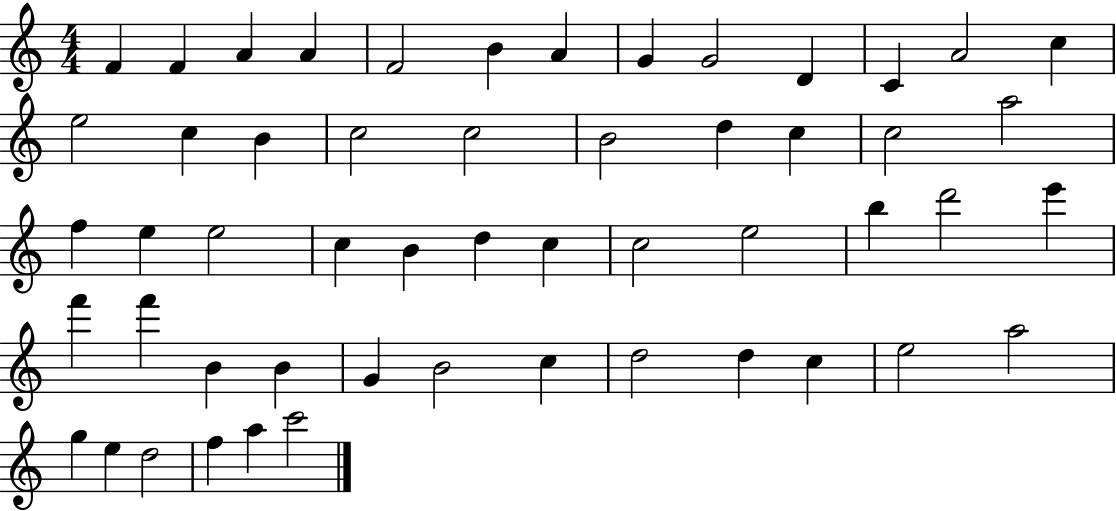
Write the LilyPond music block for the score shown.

{
  \clef treble
  \numericTimeSignature
  \time 4/4
  \key c \major
  f'4 f'4 a'4 a'4 | f'2 b'4 a'4 | g'4 g'2 d'4 | c'4 a'2 c''4 | \break e''2 c''4 b'4 | c''2 c''2 | b'2 d''4 c''4 | c''2 a''2 | \break f''4 e''4 e''2 | c''4 b'4 d''4 c''4 | c''2 e''2 | b''4 d'''2 e'''4 | \break f'''4 f'''4 b'4 b'4 | g'4 b'2 c''4 | d''2 d''4 c''4 | e''2 a''2 | \break g''4 e''4 d''2 | f''4 a''4 c'''2 | \bar "|."
}